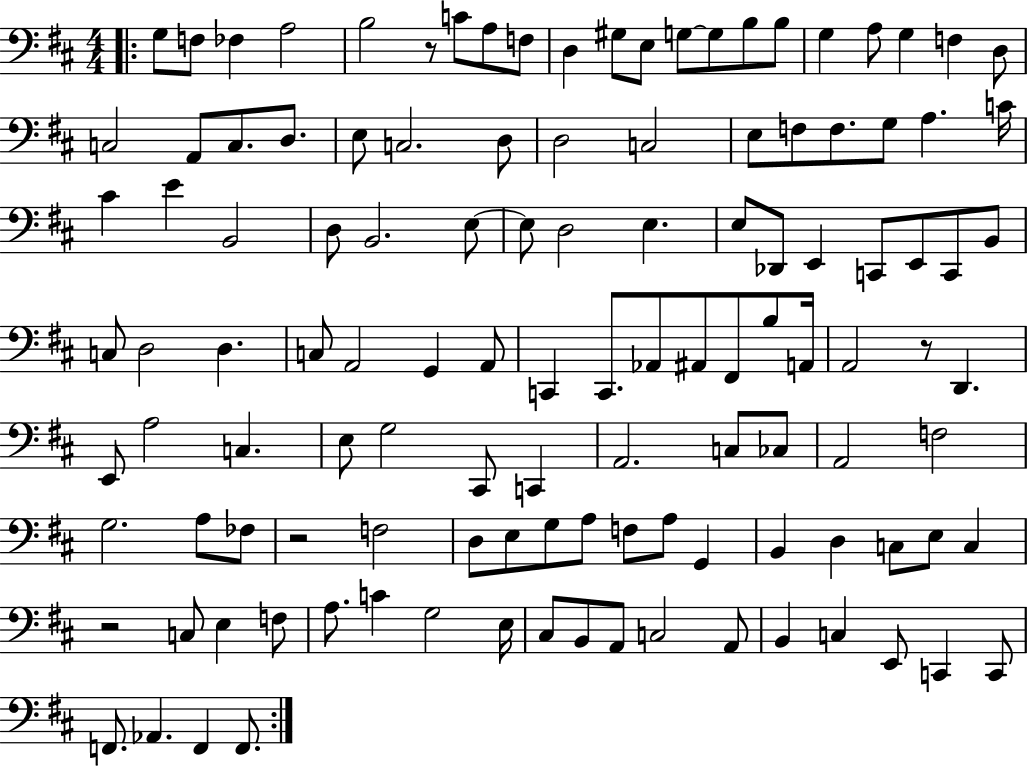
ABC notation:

X:1
T:
M:4/4
L:1/8
K:D clef=bass
|: G, =F, _F,2 A,4 | B,4 z =C A, =F, | D,2 ^G, E, =G,- =G, B, B, | G,2 A, G,2 =F,2 D, |
=C,4 A,, =C,3/2 D,3/2 | E, =C,6 D, | D,4 =C,4 | E, =F, =F,3/2 G, A,3 =C/2 |
C2 E2 B,,4 | D, B,,6 E,- | E, D,4 E,3 | E, _D,, E,,2 =C,, E,, =C,, B,, |
=C, D,4 D,3 | =C, A,,4 G,,2 A,, | =C,,2 =C,,3/2 _A,, ^A,, F,, B, =A,,/2 | A,,4 z D,,3 |
E,, A,4 =C,3 | E, G,4 C,, =C,,2 | A,,6 =C, _C, | A,,4 =F,4 |
G,6 A, _F, | z4 =F,4 | D, E, G, A, =F, A, G,,2 | B,,2 D,2 =C, E, =C,2 |
z4 =C, E,2 =F, | A,3/2 =C2 G,4 E,/2 | C, B,, A,, =C,4 A,, | B,,2 =C,2 E,, =C,,2 =C,, |
=F,,3/2 _A,,3 =F,,2 =F,,3/2 :|